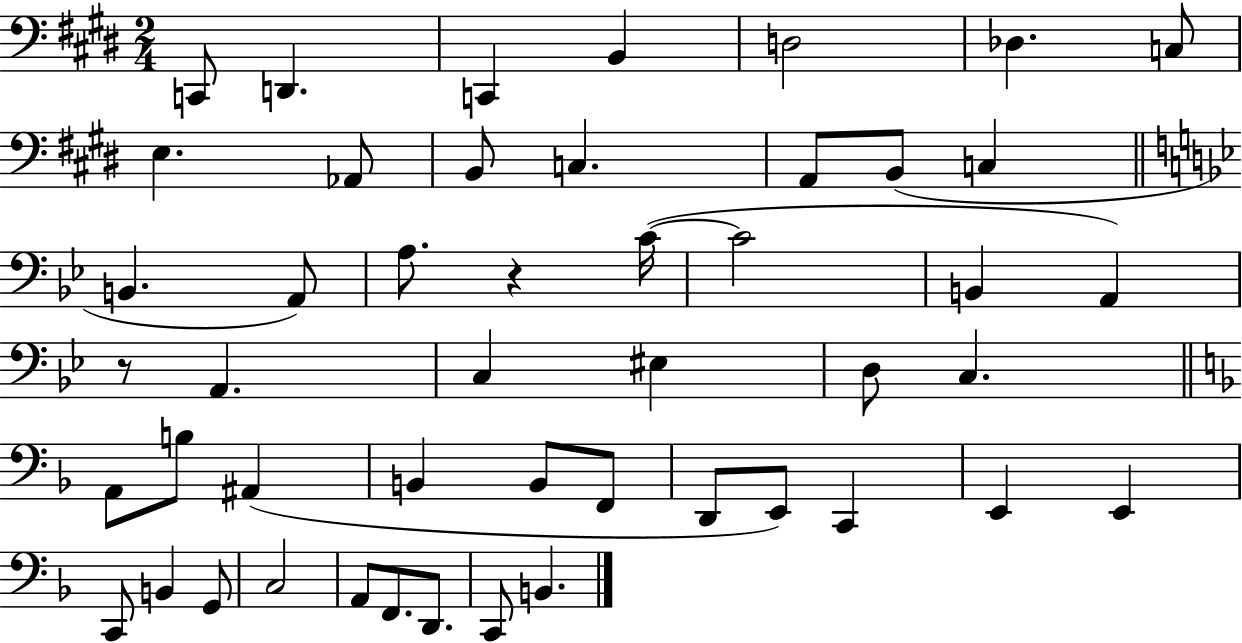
C2/e D2/q. C2/q B2/q D3/h Db3/q. C3/e E3/q. Ab2/e B2/e C3/q. A2/e B2/e C3/q B2/q. A2/e A3/e. R/q C4/s C4/h B2/q A2/q R/e A2/q. C3/q E#3/q D3/e C3/q. A2/e B3/e A#2/q B2/q B2/e F2/e D2/e E2/e C2/q E2/q E2/q C2/e B2/q G2/e C3/h A2/e F2/e. D2/e. C2/e B2/q.